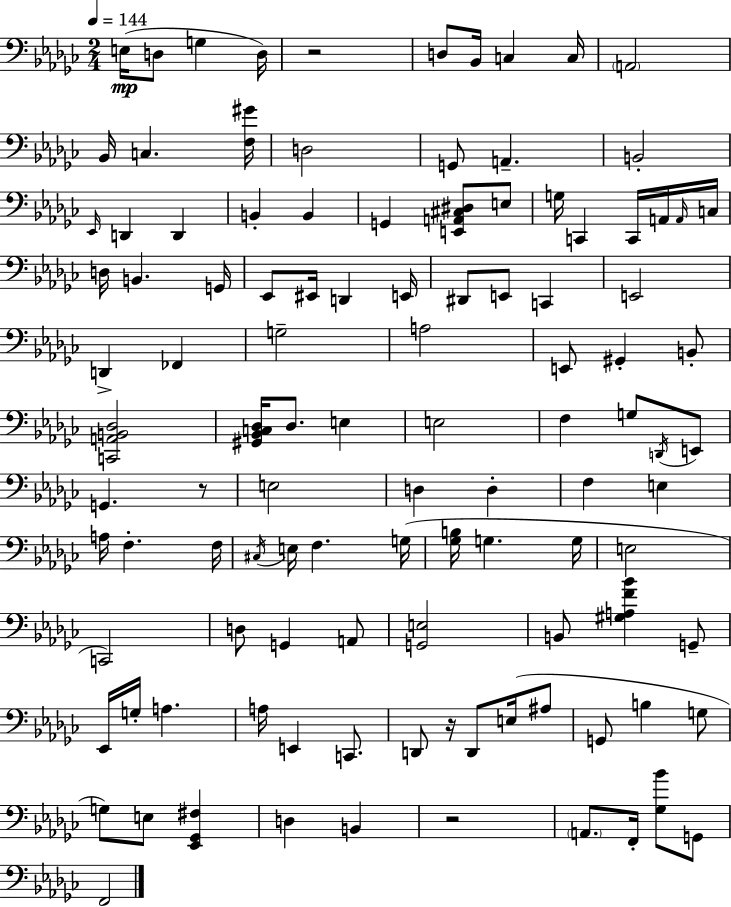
E3/s D3/e G3/q D3/s R/h D3/e Bb2/s C3/q C3/s A2/h Bb2/s C3/q. [F3,G#4]/s D3/h G2/e A2/q. B2/h {Eb2/s} D2/q D2/q B2/q B2/q G2/q [E2,A2,C#3,D#3]/e E3/e G3/s C2/q C2/s A2/s {A2/s} C3/s D3/s B2/q. G2/s Eb2/e E#2/s D2/q E2/s D#2/e E2/e C2/q E2/h D2/q Fb2/q G3/h A3/h E2/e G#2/q B2/e [C2,A2,B2,Db3]/h [G#2,Bb2,C3,Db3]/s Db3/e. E3/q E3/h F3/q G3/e {D2/s} E2/e G2/q. R/e E3/h D3/q D3/q F3/q E3/q A3/s F3/q. F3/s {C#3/s} E3/s F3/q. G3/s [Gb3,B3]/s G3/q. G3/s E3/h C2/h D3/e G2/q A2/e [G2,E3]/h B2/e [G#3,A3,F4,Bb4]/q G2/e Eb2/s G3/s A3/q. A3/s E2/q C2/e. D2/e R/s D2/e E3/s A#3/e G2/e B3/q G3/e G3/e E3/e [Eb2,Gb2,F#3]/q D3/q B2/q R/h A2/e. F2/s [Gb3,Bb4]/e G2/e F2/h